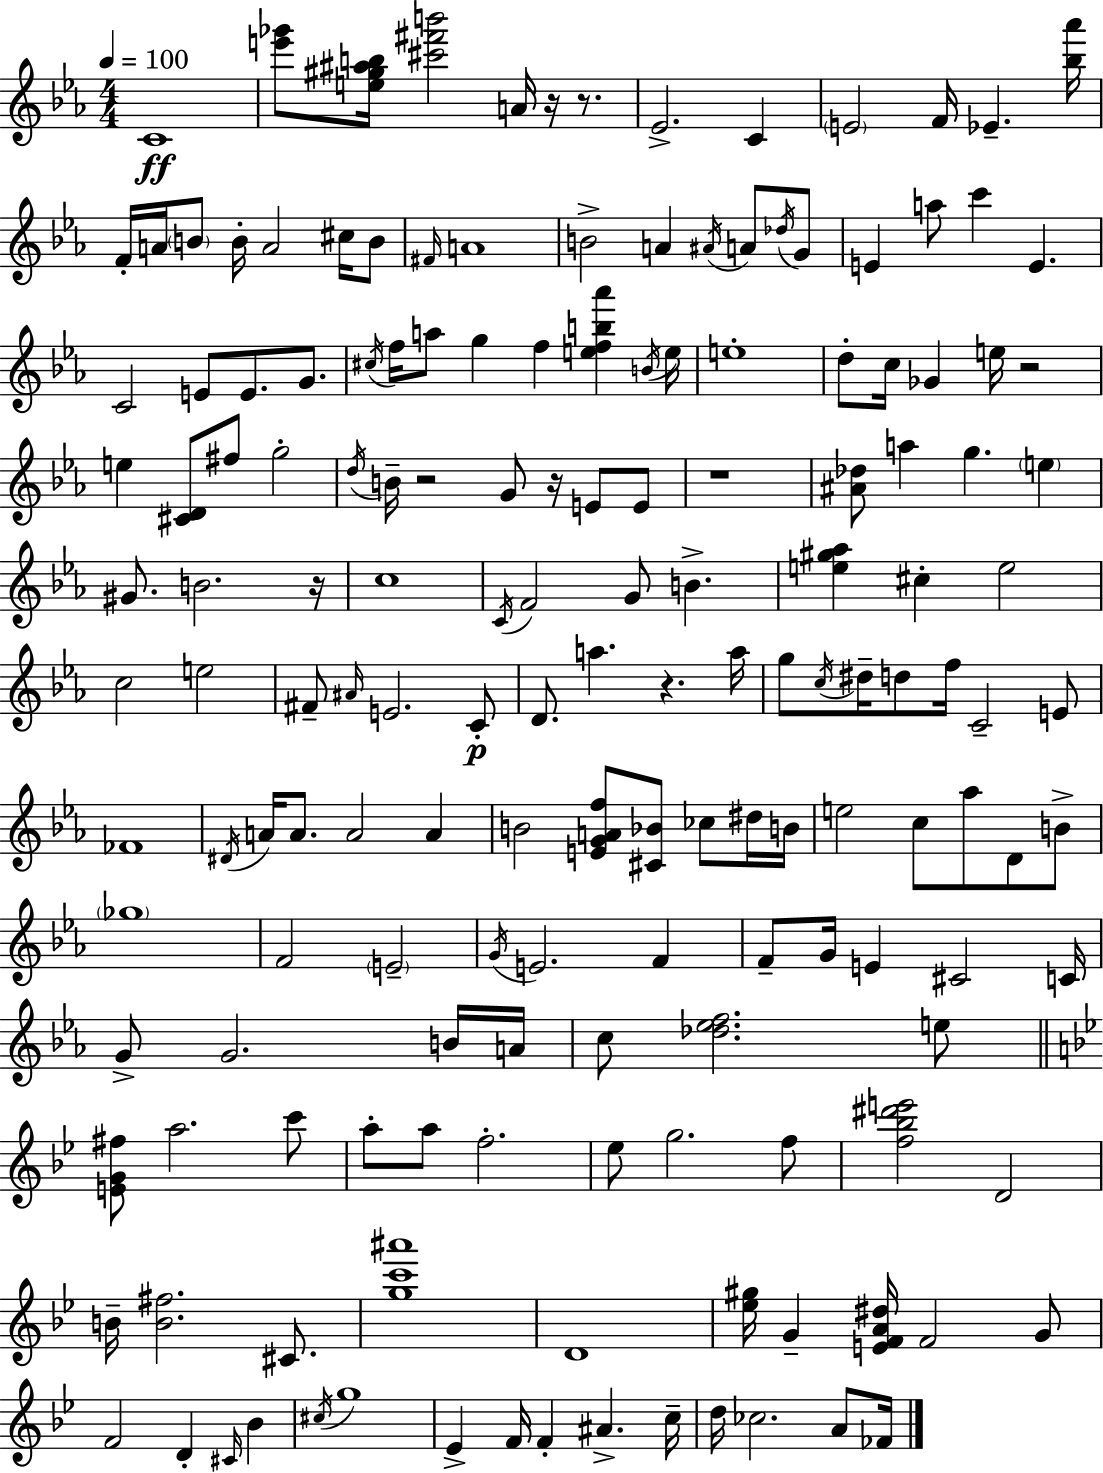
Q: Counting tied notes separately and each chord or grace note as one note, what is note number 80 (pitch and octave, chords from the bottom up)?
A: G5